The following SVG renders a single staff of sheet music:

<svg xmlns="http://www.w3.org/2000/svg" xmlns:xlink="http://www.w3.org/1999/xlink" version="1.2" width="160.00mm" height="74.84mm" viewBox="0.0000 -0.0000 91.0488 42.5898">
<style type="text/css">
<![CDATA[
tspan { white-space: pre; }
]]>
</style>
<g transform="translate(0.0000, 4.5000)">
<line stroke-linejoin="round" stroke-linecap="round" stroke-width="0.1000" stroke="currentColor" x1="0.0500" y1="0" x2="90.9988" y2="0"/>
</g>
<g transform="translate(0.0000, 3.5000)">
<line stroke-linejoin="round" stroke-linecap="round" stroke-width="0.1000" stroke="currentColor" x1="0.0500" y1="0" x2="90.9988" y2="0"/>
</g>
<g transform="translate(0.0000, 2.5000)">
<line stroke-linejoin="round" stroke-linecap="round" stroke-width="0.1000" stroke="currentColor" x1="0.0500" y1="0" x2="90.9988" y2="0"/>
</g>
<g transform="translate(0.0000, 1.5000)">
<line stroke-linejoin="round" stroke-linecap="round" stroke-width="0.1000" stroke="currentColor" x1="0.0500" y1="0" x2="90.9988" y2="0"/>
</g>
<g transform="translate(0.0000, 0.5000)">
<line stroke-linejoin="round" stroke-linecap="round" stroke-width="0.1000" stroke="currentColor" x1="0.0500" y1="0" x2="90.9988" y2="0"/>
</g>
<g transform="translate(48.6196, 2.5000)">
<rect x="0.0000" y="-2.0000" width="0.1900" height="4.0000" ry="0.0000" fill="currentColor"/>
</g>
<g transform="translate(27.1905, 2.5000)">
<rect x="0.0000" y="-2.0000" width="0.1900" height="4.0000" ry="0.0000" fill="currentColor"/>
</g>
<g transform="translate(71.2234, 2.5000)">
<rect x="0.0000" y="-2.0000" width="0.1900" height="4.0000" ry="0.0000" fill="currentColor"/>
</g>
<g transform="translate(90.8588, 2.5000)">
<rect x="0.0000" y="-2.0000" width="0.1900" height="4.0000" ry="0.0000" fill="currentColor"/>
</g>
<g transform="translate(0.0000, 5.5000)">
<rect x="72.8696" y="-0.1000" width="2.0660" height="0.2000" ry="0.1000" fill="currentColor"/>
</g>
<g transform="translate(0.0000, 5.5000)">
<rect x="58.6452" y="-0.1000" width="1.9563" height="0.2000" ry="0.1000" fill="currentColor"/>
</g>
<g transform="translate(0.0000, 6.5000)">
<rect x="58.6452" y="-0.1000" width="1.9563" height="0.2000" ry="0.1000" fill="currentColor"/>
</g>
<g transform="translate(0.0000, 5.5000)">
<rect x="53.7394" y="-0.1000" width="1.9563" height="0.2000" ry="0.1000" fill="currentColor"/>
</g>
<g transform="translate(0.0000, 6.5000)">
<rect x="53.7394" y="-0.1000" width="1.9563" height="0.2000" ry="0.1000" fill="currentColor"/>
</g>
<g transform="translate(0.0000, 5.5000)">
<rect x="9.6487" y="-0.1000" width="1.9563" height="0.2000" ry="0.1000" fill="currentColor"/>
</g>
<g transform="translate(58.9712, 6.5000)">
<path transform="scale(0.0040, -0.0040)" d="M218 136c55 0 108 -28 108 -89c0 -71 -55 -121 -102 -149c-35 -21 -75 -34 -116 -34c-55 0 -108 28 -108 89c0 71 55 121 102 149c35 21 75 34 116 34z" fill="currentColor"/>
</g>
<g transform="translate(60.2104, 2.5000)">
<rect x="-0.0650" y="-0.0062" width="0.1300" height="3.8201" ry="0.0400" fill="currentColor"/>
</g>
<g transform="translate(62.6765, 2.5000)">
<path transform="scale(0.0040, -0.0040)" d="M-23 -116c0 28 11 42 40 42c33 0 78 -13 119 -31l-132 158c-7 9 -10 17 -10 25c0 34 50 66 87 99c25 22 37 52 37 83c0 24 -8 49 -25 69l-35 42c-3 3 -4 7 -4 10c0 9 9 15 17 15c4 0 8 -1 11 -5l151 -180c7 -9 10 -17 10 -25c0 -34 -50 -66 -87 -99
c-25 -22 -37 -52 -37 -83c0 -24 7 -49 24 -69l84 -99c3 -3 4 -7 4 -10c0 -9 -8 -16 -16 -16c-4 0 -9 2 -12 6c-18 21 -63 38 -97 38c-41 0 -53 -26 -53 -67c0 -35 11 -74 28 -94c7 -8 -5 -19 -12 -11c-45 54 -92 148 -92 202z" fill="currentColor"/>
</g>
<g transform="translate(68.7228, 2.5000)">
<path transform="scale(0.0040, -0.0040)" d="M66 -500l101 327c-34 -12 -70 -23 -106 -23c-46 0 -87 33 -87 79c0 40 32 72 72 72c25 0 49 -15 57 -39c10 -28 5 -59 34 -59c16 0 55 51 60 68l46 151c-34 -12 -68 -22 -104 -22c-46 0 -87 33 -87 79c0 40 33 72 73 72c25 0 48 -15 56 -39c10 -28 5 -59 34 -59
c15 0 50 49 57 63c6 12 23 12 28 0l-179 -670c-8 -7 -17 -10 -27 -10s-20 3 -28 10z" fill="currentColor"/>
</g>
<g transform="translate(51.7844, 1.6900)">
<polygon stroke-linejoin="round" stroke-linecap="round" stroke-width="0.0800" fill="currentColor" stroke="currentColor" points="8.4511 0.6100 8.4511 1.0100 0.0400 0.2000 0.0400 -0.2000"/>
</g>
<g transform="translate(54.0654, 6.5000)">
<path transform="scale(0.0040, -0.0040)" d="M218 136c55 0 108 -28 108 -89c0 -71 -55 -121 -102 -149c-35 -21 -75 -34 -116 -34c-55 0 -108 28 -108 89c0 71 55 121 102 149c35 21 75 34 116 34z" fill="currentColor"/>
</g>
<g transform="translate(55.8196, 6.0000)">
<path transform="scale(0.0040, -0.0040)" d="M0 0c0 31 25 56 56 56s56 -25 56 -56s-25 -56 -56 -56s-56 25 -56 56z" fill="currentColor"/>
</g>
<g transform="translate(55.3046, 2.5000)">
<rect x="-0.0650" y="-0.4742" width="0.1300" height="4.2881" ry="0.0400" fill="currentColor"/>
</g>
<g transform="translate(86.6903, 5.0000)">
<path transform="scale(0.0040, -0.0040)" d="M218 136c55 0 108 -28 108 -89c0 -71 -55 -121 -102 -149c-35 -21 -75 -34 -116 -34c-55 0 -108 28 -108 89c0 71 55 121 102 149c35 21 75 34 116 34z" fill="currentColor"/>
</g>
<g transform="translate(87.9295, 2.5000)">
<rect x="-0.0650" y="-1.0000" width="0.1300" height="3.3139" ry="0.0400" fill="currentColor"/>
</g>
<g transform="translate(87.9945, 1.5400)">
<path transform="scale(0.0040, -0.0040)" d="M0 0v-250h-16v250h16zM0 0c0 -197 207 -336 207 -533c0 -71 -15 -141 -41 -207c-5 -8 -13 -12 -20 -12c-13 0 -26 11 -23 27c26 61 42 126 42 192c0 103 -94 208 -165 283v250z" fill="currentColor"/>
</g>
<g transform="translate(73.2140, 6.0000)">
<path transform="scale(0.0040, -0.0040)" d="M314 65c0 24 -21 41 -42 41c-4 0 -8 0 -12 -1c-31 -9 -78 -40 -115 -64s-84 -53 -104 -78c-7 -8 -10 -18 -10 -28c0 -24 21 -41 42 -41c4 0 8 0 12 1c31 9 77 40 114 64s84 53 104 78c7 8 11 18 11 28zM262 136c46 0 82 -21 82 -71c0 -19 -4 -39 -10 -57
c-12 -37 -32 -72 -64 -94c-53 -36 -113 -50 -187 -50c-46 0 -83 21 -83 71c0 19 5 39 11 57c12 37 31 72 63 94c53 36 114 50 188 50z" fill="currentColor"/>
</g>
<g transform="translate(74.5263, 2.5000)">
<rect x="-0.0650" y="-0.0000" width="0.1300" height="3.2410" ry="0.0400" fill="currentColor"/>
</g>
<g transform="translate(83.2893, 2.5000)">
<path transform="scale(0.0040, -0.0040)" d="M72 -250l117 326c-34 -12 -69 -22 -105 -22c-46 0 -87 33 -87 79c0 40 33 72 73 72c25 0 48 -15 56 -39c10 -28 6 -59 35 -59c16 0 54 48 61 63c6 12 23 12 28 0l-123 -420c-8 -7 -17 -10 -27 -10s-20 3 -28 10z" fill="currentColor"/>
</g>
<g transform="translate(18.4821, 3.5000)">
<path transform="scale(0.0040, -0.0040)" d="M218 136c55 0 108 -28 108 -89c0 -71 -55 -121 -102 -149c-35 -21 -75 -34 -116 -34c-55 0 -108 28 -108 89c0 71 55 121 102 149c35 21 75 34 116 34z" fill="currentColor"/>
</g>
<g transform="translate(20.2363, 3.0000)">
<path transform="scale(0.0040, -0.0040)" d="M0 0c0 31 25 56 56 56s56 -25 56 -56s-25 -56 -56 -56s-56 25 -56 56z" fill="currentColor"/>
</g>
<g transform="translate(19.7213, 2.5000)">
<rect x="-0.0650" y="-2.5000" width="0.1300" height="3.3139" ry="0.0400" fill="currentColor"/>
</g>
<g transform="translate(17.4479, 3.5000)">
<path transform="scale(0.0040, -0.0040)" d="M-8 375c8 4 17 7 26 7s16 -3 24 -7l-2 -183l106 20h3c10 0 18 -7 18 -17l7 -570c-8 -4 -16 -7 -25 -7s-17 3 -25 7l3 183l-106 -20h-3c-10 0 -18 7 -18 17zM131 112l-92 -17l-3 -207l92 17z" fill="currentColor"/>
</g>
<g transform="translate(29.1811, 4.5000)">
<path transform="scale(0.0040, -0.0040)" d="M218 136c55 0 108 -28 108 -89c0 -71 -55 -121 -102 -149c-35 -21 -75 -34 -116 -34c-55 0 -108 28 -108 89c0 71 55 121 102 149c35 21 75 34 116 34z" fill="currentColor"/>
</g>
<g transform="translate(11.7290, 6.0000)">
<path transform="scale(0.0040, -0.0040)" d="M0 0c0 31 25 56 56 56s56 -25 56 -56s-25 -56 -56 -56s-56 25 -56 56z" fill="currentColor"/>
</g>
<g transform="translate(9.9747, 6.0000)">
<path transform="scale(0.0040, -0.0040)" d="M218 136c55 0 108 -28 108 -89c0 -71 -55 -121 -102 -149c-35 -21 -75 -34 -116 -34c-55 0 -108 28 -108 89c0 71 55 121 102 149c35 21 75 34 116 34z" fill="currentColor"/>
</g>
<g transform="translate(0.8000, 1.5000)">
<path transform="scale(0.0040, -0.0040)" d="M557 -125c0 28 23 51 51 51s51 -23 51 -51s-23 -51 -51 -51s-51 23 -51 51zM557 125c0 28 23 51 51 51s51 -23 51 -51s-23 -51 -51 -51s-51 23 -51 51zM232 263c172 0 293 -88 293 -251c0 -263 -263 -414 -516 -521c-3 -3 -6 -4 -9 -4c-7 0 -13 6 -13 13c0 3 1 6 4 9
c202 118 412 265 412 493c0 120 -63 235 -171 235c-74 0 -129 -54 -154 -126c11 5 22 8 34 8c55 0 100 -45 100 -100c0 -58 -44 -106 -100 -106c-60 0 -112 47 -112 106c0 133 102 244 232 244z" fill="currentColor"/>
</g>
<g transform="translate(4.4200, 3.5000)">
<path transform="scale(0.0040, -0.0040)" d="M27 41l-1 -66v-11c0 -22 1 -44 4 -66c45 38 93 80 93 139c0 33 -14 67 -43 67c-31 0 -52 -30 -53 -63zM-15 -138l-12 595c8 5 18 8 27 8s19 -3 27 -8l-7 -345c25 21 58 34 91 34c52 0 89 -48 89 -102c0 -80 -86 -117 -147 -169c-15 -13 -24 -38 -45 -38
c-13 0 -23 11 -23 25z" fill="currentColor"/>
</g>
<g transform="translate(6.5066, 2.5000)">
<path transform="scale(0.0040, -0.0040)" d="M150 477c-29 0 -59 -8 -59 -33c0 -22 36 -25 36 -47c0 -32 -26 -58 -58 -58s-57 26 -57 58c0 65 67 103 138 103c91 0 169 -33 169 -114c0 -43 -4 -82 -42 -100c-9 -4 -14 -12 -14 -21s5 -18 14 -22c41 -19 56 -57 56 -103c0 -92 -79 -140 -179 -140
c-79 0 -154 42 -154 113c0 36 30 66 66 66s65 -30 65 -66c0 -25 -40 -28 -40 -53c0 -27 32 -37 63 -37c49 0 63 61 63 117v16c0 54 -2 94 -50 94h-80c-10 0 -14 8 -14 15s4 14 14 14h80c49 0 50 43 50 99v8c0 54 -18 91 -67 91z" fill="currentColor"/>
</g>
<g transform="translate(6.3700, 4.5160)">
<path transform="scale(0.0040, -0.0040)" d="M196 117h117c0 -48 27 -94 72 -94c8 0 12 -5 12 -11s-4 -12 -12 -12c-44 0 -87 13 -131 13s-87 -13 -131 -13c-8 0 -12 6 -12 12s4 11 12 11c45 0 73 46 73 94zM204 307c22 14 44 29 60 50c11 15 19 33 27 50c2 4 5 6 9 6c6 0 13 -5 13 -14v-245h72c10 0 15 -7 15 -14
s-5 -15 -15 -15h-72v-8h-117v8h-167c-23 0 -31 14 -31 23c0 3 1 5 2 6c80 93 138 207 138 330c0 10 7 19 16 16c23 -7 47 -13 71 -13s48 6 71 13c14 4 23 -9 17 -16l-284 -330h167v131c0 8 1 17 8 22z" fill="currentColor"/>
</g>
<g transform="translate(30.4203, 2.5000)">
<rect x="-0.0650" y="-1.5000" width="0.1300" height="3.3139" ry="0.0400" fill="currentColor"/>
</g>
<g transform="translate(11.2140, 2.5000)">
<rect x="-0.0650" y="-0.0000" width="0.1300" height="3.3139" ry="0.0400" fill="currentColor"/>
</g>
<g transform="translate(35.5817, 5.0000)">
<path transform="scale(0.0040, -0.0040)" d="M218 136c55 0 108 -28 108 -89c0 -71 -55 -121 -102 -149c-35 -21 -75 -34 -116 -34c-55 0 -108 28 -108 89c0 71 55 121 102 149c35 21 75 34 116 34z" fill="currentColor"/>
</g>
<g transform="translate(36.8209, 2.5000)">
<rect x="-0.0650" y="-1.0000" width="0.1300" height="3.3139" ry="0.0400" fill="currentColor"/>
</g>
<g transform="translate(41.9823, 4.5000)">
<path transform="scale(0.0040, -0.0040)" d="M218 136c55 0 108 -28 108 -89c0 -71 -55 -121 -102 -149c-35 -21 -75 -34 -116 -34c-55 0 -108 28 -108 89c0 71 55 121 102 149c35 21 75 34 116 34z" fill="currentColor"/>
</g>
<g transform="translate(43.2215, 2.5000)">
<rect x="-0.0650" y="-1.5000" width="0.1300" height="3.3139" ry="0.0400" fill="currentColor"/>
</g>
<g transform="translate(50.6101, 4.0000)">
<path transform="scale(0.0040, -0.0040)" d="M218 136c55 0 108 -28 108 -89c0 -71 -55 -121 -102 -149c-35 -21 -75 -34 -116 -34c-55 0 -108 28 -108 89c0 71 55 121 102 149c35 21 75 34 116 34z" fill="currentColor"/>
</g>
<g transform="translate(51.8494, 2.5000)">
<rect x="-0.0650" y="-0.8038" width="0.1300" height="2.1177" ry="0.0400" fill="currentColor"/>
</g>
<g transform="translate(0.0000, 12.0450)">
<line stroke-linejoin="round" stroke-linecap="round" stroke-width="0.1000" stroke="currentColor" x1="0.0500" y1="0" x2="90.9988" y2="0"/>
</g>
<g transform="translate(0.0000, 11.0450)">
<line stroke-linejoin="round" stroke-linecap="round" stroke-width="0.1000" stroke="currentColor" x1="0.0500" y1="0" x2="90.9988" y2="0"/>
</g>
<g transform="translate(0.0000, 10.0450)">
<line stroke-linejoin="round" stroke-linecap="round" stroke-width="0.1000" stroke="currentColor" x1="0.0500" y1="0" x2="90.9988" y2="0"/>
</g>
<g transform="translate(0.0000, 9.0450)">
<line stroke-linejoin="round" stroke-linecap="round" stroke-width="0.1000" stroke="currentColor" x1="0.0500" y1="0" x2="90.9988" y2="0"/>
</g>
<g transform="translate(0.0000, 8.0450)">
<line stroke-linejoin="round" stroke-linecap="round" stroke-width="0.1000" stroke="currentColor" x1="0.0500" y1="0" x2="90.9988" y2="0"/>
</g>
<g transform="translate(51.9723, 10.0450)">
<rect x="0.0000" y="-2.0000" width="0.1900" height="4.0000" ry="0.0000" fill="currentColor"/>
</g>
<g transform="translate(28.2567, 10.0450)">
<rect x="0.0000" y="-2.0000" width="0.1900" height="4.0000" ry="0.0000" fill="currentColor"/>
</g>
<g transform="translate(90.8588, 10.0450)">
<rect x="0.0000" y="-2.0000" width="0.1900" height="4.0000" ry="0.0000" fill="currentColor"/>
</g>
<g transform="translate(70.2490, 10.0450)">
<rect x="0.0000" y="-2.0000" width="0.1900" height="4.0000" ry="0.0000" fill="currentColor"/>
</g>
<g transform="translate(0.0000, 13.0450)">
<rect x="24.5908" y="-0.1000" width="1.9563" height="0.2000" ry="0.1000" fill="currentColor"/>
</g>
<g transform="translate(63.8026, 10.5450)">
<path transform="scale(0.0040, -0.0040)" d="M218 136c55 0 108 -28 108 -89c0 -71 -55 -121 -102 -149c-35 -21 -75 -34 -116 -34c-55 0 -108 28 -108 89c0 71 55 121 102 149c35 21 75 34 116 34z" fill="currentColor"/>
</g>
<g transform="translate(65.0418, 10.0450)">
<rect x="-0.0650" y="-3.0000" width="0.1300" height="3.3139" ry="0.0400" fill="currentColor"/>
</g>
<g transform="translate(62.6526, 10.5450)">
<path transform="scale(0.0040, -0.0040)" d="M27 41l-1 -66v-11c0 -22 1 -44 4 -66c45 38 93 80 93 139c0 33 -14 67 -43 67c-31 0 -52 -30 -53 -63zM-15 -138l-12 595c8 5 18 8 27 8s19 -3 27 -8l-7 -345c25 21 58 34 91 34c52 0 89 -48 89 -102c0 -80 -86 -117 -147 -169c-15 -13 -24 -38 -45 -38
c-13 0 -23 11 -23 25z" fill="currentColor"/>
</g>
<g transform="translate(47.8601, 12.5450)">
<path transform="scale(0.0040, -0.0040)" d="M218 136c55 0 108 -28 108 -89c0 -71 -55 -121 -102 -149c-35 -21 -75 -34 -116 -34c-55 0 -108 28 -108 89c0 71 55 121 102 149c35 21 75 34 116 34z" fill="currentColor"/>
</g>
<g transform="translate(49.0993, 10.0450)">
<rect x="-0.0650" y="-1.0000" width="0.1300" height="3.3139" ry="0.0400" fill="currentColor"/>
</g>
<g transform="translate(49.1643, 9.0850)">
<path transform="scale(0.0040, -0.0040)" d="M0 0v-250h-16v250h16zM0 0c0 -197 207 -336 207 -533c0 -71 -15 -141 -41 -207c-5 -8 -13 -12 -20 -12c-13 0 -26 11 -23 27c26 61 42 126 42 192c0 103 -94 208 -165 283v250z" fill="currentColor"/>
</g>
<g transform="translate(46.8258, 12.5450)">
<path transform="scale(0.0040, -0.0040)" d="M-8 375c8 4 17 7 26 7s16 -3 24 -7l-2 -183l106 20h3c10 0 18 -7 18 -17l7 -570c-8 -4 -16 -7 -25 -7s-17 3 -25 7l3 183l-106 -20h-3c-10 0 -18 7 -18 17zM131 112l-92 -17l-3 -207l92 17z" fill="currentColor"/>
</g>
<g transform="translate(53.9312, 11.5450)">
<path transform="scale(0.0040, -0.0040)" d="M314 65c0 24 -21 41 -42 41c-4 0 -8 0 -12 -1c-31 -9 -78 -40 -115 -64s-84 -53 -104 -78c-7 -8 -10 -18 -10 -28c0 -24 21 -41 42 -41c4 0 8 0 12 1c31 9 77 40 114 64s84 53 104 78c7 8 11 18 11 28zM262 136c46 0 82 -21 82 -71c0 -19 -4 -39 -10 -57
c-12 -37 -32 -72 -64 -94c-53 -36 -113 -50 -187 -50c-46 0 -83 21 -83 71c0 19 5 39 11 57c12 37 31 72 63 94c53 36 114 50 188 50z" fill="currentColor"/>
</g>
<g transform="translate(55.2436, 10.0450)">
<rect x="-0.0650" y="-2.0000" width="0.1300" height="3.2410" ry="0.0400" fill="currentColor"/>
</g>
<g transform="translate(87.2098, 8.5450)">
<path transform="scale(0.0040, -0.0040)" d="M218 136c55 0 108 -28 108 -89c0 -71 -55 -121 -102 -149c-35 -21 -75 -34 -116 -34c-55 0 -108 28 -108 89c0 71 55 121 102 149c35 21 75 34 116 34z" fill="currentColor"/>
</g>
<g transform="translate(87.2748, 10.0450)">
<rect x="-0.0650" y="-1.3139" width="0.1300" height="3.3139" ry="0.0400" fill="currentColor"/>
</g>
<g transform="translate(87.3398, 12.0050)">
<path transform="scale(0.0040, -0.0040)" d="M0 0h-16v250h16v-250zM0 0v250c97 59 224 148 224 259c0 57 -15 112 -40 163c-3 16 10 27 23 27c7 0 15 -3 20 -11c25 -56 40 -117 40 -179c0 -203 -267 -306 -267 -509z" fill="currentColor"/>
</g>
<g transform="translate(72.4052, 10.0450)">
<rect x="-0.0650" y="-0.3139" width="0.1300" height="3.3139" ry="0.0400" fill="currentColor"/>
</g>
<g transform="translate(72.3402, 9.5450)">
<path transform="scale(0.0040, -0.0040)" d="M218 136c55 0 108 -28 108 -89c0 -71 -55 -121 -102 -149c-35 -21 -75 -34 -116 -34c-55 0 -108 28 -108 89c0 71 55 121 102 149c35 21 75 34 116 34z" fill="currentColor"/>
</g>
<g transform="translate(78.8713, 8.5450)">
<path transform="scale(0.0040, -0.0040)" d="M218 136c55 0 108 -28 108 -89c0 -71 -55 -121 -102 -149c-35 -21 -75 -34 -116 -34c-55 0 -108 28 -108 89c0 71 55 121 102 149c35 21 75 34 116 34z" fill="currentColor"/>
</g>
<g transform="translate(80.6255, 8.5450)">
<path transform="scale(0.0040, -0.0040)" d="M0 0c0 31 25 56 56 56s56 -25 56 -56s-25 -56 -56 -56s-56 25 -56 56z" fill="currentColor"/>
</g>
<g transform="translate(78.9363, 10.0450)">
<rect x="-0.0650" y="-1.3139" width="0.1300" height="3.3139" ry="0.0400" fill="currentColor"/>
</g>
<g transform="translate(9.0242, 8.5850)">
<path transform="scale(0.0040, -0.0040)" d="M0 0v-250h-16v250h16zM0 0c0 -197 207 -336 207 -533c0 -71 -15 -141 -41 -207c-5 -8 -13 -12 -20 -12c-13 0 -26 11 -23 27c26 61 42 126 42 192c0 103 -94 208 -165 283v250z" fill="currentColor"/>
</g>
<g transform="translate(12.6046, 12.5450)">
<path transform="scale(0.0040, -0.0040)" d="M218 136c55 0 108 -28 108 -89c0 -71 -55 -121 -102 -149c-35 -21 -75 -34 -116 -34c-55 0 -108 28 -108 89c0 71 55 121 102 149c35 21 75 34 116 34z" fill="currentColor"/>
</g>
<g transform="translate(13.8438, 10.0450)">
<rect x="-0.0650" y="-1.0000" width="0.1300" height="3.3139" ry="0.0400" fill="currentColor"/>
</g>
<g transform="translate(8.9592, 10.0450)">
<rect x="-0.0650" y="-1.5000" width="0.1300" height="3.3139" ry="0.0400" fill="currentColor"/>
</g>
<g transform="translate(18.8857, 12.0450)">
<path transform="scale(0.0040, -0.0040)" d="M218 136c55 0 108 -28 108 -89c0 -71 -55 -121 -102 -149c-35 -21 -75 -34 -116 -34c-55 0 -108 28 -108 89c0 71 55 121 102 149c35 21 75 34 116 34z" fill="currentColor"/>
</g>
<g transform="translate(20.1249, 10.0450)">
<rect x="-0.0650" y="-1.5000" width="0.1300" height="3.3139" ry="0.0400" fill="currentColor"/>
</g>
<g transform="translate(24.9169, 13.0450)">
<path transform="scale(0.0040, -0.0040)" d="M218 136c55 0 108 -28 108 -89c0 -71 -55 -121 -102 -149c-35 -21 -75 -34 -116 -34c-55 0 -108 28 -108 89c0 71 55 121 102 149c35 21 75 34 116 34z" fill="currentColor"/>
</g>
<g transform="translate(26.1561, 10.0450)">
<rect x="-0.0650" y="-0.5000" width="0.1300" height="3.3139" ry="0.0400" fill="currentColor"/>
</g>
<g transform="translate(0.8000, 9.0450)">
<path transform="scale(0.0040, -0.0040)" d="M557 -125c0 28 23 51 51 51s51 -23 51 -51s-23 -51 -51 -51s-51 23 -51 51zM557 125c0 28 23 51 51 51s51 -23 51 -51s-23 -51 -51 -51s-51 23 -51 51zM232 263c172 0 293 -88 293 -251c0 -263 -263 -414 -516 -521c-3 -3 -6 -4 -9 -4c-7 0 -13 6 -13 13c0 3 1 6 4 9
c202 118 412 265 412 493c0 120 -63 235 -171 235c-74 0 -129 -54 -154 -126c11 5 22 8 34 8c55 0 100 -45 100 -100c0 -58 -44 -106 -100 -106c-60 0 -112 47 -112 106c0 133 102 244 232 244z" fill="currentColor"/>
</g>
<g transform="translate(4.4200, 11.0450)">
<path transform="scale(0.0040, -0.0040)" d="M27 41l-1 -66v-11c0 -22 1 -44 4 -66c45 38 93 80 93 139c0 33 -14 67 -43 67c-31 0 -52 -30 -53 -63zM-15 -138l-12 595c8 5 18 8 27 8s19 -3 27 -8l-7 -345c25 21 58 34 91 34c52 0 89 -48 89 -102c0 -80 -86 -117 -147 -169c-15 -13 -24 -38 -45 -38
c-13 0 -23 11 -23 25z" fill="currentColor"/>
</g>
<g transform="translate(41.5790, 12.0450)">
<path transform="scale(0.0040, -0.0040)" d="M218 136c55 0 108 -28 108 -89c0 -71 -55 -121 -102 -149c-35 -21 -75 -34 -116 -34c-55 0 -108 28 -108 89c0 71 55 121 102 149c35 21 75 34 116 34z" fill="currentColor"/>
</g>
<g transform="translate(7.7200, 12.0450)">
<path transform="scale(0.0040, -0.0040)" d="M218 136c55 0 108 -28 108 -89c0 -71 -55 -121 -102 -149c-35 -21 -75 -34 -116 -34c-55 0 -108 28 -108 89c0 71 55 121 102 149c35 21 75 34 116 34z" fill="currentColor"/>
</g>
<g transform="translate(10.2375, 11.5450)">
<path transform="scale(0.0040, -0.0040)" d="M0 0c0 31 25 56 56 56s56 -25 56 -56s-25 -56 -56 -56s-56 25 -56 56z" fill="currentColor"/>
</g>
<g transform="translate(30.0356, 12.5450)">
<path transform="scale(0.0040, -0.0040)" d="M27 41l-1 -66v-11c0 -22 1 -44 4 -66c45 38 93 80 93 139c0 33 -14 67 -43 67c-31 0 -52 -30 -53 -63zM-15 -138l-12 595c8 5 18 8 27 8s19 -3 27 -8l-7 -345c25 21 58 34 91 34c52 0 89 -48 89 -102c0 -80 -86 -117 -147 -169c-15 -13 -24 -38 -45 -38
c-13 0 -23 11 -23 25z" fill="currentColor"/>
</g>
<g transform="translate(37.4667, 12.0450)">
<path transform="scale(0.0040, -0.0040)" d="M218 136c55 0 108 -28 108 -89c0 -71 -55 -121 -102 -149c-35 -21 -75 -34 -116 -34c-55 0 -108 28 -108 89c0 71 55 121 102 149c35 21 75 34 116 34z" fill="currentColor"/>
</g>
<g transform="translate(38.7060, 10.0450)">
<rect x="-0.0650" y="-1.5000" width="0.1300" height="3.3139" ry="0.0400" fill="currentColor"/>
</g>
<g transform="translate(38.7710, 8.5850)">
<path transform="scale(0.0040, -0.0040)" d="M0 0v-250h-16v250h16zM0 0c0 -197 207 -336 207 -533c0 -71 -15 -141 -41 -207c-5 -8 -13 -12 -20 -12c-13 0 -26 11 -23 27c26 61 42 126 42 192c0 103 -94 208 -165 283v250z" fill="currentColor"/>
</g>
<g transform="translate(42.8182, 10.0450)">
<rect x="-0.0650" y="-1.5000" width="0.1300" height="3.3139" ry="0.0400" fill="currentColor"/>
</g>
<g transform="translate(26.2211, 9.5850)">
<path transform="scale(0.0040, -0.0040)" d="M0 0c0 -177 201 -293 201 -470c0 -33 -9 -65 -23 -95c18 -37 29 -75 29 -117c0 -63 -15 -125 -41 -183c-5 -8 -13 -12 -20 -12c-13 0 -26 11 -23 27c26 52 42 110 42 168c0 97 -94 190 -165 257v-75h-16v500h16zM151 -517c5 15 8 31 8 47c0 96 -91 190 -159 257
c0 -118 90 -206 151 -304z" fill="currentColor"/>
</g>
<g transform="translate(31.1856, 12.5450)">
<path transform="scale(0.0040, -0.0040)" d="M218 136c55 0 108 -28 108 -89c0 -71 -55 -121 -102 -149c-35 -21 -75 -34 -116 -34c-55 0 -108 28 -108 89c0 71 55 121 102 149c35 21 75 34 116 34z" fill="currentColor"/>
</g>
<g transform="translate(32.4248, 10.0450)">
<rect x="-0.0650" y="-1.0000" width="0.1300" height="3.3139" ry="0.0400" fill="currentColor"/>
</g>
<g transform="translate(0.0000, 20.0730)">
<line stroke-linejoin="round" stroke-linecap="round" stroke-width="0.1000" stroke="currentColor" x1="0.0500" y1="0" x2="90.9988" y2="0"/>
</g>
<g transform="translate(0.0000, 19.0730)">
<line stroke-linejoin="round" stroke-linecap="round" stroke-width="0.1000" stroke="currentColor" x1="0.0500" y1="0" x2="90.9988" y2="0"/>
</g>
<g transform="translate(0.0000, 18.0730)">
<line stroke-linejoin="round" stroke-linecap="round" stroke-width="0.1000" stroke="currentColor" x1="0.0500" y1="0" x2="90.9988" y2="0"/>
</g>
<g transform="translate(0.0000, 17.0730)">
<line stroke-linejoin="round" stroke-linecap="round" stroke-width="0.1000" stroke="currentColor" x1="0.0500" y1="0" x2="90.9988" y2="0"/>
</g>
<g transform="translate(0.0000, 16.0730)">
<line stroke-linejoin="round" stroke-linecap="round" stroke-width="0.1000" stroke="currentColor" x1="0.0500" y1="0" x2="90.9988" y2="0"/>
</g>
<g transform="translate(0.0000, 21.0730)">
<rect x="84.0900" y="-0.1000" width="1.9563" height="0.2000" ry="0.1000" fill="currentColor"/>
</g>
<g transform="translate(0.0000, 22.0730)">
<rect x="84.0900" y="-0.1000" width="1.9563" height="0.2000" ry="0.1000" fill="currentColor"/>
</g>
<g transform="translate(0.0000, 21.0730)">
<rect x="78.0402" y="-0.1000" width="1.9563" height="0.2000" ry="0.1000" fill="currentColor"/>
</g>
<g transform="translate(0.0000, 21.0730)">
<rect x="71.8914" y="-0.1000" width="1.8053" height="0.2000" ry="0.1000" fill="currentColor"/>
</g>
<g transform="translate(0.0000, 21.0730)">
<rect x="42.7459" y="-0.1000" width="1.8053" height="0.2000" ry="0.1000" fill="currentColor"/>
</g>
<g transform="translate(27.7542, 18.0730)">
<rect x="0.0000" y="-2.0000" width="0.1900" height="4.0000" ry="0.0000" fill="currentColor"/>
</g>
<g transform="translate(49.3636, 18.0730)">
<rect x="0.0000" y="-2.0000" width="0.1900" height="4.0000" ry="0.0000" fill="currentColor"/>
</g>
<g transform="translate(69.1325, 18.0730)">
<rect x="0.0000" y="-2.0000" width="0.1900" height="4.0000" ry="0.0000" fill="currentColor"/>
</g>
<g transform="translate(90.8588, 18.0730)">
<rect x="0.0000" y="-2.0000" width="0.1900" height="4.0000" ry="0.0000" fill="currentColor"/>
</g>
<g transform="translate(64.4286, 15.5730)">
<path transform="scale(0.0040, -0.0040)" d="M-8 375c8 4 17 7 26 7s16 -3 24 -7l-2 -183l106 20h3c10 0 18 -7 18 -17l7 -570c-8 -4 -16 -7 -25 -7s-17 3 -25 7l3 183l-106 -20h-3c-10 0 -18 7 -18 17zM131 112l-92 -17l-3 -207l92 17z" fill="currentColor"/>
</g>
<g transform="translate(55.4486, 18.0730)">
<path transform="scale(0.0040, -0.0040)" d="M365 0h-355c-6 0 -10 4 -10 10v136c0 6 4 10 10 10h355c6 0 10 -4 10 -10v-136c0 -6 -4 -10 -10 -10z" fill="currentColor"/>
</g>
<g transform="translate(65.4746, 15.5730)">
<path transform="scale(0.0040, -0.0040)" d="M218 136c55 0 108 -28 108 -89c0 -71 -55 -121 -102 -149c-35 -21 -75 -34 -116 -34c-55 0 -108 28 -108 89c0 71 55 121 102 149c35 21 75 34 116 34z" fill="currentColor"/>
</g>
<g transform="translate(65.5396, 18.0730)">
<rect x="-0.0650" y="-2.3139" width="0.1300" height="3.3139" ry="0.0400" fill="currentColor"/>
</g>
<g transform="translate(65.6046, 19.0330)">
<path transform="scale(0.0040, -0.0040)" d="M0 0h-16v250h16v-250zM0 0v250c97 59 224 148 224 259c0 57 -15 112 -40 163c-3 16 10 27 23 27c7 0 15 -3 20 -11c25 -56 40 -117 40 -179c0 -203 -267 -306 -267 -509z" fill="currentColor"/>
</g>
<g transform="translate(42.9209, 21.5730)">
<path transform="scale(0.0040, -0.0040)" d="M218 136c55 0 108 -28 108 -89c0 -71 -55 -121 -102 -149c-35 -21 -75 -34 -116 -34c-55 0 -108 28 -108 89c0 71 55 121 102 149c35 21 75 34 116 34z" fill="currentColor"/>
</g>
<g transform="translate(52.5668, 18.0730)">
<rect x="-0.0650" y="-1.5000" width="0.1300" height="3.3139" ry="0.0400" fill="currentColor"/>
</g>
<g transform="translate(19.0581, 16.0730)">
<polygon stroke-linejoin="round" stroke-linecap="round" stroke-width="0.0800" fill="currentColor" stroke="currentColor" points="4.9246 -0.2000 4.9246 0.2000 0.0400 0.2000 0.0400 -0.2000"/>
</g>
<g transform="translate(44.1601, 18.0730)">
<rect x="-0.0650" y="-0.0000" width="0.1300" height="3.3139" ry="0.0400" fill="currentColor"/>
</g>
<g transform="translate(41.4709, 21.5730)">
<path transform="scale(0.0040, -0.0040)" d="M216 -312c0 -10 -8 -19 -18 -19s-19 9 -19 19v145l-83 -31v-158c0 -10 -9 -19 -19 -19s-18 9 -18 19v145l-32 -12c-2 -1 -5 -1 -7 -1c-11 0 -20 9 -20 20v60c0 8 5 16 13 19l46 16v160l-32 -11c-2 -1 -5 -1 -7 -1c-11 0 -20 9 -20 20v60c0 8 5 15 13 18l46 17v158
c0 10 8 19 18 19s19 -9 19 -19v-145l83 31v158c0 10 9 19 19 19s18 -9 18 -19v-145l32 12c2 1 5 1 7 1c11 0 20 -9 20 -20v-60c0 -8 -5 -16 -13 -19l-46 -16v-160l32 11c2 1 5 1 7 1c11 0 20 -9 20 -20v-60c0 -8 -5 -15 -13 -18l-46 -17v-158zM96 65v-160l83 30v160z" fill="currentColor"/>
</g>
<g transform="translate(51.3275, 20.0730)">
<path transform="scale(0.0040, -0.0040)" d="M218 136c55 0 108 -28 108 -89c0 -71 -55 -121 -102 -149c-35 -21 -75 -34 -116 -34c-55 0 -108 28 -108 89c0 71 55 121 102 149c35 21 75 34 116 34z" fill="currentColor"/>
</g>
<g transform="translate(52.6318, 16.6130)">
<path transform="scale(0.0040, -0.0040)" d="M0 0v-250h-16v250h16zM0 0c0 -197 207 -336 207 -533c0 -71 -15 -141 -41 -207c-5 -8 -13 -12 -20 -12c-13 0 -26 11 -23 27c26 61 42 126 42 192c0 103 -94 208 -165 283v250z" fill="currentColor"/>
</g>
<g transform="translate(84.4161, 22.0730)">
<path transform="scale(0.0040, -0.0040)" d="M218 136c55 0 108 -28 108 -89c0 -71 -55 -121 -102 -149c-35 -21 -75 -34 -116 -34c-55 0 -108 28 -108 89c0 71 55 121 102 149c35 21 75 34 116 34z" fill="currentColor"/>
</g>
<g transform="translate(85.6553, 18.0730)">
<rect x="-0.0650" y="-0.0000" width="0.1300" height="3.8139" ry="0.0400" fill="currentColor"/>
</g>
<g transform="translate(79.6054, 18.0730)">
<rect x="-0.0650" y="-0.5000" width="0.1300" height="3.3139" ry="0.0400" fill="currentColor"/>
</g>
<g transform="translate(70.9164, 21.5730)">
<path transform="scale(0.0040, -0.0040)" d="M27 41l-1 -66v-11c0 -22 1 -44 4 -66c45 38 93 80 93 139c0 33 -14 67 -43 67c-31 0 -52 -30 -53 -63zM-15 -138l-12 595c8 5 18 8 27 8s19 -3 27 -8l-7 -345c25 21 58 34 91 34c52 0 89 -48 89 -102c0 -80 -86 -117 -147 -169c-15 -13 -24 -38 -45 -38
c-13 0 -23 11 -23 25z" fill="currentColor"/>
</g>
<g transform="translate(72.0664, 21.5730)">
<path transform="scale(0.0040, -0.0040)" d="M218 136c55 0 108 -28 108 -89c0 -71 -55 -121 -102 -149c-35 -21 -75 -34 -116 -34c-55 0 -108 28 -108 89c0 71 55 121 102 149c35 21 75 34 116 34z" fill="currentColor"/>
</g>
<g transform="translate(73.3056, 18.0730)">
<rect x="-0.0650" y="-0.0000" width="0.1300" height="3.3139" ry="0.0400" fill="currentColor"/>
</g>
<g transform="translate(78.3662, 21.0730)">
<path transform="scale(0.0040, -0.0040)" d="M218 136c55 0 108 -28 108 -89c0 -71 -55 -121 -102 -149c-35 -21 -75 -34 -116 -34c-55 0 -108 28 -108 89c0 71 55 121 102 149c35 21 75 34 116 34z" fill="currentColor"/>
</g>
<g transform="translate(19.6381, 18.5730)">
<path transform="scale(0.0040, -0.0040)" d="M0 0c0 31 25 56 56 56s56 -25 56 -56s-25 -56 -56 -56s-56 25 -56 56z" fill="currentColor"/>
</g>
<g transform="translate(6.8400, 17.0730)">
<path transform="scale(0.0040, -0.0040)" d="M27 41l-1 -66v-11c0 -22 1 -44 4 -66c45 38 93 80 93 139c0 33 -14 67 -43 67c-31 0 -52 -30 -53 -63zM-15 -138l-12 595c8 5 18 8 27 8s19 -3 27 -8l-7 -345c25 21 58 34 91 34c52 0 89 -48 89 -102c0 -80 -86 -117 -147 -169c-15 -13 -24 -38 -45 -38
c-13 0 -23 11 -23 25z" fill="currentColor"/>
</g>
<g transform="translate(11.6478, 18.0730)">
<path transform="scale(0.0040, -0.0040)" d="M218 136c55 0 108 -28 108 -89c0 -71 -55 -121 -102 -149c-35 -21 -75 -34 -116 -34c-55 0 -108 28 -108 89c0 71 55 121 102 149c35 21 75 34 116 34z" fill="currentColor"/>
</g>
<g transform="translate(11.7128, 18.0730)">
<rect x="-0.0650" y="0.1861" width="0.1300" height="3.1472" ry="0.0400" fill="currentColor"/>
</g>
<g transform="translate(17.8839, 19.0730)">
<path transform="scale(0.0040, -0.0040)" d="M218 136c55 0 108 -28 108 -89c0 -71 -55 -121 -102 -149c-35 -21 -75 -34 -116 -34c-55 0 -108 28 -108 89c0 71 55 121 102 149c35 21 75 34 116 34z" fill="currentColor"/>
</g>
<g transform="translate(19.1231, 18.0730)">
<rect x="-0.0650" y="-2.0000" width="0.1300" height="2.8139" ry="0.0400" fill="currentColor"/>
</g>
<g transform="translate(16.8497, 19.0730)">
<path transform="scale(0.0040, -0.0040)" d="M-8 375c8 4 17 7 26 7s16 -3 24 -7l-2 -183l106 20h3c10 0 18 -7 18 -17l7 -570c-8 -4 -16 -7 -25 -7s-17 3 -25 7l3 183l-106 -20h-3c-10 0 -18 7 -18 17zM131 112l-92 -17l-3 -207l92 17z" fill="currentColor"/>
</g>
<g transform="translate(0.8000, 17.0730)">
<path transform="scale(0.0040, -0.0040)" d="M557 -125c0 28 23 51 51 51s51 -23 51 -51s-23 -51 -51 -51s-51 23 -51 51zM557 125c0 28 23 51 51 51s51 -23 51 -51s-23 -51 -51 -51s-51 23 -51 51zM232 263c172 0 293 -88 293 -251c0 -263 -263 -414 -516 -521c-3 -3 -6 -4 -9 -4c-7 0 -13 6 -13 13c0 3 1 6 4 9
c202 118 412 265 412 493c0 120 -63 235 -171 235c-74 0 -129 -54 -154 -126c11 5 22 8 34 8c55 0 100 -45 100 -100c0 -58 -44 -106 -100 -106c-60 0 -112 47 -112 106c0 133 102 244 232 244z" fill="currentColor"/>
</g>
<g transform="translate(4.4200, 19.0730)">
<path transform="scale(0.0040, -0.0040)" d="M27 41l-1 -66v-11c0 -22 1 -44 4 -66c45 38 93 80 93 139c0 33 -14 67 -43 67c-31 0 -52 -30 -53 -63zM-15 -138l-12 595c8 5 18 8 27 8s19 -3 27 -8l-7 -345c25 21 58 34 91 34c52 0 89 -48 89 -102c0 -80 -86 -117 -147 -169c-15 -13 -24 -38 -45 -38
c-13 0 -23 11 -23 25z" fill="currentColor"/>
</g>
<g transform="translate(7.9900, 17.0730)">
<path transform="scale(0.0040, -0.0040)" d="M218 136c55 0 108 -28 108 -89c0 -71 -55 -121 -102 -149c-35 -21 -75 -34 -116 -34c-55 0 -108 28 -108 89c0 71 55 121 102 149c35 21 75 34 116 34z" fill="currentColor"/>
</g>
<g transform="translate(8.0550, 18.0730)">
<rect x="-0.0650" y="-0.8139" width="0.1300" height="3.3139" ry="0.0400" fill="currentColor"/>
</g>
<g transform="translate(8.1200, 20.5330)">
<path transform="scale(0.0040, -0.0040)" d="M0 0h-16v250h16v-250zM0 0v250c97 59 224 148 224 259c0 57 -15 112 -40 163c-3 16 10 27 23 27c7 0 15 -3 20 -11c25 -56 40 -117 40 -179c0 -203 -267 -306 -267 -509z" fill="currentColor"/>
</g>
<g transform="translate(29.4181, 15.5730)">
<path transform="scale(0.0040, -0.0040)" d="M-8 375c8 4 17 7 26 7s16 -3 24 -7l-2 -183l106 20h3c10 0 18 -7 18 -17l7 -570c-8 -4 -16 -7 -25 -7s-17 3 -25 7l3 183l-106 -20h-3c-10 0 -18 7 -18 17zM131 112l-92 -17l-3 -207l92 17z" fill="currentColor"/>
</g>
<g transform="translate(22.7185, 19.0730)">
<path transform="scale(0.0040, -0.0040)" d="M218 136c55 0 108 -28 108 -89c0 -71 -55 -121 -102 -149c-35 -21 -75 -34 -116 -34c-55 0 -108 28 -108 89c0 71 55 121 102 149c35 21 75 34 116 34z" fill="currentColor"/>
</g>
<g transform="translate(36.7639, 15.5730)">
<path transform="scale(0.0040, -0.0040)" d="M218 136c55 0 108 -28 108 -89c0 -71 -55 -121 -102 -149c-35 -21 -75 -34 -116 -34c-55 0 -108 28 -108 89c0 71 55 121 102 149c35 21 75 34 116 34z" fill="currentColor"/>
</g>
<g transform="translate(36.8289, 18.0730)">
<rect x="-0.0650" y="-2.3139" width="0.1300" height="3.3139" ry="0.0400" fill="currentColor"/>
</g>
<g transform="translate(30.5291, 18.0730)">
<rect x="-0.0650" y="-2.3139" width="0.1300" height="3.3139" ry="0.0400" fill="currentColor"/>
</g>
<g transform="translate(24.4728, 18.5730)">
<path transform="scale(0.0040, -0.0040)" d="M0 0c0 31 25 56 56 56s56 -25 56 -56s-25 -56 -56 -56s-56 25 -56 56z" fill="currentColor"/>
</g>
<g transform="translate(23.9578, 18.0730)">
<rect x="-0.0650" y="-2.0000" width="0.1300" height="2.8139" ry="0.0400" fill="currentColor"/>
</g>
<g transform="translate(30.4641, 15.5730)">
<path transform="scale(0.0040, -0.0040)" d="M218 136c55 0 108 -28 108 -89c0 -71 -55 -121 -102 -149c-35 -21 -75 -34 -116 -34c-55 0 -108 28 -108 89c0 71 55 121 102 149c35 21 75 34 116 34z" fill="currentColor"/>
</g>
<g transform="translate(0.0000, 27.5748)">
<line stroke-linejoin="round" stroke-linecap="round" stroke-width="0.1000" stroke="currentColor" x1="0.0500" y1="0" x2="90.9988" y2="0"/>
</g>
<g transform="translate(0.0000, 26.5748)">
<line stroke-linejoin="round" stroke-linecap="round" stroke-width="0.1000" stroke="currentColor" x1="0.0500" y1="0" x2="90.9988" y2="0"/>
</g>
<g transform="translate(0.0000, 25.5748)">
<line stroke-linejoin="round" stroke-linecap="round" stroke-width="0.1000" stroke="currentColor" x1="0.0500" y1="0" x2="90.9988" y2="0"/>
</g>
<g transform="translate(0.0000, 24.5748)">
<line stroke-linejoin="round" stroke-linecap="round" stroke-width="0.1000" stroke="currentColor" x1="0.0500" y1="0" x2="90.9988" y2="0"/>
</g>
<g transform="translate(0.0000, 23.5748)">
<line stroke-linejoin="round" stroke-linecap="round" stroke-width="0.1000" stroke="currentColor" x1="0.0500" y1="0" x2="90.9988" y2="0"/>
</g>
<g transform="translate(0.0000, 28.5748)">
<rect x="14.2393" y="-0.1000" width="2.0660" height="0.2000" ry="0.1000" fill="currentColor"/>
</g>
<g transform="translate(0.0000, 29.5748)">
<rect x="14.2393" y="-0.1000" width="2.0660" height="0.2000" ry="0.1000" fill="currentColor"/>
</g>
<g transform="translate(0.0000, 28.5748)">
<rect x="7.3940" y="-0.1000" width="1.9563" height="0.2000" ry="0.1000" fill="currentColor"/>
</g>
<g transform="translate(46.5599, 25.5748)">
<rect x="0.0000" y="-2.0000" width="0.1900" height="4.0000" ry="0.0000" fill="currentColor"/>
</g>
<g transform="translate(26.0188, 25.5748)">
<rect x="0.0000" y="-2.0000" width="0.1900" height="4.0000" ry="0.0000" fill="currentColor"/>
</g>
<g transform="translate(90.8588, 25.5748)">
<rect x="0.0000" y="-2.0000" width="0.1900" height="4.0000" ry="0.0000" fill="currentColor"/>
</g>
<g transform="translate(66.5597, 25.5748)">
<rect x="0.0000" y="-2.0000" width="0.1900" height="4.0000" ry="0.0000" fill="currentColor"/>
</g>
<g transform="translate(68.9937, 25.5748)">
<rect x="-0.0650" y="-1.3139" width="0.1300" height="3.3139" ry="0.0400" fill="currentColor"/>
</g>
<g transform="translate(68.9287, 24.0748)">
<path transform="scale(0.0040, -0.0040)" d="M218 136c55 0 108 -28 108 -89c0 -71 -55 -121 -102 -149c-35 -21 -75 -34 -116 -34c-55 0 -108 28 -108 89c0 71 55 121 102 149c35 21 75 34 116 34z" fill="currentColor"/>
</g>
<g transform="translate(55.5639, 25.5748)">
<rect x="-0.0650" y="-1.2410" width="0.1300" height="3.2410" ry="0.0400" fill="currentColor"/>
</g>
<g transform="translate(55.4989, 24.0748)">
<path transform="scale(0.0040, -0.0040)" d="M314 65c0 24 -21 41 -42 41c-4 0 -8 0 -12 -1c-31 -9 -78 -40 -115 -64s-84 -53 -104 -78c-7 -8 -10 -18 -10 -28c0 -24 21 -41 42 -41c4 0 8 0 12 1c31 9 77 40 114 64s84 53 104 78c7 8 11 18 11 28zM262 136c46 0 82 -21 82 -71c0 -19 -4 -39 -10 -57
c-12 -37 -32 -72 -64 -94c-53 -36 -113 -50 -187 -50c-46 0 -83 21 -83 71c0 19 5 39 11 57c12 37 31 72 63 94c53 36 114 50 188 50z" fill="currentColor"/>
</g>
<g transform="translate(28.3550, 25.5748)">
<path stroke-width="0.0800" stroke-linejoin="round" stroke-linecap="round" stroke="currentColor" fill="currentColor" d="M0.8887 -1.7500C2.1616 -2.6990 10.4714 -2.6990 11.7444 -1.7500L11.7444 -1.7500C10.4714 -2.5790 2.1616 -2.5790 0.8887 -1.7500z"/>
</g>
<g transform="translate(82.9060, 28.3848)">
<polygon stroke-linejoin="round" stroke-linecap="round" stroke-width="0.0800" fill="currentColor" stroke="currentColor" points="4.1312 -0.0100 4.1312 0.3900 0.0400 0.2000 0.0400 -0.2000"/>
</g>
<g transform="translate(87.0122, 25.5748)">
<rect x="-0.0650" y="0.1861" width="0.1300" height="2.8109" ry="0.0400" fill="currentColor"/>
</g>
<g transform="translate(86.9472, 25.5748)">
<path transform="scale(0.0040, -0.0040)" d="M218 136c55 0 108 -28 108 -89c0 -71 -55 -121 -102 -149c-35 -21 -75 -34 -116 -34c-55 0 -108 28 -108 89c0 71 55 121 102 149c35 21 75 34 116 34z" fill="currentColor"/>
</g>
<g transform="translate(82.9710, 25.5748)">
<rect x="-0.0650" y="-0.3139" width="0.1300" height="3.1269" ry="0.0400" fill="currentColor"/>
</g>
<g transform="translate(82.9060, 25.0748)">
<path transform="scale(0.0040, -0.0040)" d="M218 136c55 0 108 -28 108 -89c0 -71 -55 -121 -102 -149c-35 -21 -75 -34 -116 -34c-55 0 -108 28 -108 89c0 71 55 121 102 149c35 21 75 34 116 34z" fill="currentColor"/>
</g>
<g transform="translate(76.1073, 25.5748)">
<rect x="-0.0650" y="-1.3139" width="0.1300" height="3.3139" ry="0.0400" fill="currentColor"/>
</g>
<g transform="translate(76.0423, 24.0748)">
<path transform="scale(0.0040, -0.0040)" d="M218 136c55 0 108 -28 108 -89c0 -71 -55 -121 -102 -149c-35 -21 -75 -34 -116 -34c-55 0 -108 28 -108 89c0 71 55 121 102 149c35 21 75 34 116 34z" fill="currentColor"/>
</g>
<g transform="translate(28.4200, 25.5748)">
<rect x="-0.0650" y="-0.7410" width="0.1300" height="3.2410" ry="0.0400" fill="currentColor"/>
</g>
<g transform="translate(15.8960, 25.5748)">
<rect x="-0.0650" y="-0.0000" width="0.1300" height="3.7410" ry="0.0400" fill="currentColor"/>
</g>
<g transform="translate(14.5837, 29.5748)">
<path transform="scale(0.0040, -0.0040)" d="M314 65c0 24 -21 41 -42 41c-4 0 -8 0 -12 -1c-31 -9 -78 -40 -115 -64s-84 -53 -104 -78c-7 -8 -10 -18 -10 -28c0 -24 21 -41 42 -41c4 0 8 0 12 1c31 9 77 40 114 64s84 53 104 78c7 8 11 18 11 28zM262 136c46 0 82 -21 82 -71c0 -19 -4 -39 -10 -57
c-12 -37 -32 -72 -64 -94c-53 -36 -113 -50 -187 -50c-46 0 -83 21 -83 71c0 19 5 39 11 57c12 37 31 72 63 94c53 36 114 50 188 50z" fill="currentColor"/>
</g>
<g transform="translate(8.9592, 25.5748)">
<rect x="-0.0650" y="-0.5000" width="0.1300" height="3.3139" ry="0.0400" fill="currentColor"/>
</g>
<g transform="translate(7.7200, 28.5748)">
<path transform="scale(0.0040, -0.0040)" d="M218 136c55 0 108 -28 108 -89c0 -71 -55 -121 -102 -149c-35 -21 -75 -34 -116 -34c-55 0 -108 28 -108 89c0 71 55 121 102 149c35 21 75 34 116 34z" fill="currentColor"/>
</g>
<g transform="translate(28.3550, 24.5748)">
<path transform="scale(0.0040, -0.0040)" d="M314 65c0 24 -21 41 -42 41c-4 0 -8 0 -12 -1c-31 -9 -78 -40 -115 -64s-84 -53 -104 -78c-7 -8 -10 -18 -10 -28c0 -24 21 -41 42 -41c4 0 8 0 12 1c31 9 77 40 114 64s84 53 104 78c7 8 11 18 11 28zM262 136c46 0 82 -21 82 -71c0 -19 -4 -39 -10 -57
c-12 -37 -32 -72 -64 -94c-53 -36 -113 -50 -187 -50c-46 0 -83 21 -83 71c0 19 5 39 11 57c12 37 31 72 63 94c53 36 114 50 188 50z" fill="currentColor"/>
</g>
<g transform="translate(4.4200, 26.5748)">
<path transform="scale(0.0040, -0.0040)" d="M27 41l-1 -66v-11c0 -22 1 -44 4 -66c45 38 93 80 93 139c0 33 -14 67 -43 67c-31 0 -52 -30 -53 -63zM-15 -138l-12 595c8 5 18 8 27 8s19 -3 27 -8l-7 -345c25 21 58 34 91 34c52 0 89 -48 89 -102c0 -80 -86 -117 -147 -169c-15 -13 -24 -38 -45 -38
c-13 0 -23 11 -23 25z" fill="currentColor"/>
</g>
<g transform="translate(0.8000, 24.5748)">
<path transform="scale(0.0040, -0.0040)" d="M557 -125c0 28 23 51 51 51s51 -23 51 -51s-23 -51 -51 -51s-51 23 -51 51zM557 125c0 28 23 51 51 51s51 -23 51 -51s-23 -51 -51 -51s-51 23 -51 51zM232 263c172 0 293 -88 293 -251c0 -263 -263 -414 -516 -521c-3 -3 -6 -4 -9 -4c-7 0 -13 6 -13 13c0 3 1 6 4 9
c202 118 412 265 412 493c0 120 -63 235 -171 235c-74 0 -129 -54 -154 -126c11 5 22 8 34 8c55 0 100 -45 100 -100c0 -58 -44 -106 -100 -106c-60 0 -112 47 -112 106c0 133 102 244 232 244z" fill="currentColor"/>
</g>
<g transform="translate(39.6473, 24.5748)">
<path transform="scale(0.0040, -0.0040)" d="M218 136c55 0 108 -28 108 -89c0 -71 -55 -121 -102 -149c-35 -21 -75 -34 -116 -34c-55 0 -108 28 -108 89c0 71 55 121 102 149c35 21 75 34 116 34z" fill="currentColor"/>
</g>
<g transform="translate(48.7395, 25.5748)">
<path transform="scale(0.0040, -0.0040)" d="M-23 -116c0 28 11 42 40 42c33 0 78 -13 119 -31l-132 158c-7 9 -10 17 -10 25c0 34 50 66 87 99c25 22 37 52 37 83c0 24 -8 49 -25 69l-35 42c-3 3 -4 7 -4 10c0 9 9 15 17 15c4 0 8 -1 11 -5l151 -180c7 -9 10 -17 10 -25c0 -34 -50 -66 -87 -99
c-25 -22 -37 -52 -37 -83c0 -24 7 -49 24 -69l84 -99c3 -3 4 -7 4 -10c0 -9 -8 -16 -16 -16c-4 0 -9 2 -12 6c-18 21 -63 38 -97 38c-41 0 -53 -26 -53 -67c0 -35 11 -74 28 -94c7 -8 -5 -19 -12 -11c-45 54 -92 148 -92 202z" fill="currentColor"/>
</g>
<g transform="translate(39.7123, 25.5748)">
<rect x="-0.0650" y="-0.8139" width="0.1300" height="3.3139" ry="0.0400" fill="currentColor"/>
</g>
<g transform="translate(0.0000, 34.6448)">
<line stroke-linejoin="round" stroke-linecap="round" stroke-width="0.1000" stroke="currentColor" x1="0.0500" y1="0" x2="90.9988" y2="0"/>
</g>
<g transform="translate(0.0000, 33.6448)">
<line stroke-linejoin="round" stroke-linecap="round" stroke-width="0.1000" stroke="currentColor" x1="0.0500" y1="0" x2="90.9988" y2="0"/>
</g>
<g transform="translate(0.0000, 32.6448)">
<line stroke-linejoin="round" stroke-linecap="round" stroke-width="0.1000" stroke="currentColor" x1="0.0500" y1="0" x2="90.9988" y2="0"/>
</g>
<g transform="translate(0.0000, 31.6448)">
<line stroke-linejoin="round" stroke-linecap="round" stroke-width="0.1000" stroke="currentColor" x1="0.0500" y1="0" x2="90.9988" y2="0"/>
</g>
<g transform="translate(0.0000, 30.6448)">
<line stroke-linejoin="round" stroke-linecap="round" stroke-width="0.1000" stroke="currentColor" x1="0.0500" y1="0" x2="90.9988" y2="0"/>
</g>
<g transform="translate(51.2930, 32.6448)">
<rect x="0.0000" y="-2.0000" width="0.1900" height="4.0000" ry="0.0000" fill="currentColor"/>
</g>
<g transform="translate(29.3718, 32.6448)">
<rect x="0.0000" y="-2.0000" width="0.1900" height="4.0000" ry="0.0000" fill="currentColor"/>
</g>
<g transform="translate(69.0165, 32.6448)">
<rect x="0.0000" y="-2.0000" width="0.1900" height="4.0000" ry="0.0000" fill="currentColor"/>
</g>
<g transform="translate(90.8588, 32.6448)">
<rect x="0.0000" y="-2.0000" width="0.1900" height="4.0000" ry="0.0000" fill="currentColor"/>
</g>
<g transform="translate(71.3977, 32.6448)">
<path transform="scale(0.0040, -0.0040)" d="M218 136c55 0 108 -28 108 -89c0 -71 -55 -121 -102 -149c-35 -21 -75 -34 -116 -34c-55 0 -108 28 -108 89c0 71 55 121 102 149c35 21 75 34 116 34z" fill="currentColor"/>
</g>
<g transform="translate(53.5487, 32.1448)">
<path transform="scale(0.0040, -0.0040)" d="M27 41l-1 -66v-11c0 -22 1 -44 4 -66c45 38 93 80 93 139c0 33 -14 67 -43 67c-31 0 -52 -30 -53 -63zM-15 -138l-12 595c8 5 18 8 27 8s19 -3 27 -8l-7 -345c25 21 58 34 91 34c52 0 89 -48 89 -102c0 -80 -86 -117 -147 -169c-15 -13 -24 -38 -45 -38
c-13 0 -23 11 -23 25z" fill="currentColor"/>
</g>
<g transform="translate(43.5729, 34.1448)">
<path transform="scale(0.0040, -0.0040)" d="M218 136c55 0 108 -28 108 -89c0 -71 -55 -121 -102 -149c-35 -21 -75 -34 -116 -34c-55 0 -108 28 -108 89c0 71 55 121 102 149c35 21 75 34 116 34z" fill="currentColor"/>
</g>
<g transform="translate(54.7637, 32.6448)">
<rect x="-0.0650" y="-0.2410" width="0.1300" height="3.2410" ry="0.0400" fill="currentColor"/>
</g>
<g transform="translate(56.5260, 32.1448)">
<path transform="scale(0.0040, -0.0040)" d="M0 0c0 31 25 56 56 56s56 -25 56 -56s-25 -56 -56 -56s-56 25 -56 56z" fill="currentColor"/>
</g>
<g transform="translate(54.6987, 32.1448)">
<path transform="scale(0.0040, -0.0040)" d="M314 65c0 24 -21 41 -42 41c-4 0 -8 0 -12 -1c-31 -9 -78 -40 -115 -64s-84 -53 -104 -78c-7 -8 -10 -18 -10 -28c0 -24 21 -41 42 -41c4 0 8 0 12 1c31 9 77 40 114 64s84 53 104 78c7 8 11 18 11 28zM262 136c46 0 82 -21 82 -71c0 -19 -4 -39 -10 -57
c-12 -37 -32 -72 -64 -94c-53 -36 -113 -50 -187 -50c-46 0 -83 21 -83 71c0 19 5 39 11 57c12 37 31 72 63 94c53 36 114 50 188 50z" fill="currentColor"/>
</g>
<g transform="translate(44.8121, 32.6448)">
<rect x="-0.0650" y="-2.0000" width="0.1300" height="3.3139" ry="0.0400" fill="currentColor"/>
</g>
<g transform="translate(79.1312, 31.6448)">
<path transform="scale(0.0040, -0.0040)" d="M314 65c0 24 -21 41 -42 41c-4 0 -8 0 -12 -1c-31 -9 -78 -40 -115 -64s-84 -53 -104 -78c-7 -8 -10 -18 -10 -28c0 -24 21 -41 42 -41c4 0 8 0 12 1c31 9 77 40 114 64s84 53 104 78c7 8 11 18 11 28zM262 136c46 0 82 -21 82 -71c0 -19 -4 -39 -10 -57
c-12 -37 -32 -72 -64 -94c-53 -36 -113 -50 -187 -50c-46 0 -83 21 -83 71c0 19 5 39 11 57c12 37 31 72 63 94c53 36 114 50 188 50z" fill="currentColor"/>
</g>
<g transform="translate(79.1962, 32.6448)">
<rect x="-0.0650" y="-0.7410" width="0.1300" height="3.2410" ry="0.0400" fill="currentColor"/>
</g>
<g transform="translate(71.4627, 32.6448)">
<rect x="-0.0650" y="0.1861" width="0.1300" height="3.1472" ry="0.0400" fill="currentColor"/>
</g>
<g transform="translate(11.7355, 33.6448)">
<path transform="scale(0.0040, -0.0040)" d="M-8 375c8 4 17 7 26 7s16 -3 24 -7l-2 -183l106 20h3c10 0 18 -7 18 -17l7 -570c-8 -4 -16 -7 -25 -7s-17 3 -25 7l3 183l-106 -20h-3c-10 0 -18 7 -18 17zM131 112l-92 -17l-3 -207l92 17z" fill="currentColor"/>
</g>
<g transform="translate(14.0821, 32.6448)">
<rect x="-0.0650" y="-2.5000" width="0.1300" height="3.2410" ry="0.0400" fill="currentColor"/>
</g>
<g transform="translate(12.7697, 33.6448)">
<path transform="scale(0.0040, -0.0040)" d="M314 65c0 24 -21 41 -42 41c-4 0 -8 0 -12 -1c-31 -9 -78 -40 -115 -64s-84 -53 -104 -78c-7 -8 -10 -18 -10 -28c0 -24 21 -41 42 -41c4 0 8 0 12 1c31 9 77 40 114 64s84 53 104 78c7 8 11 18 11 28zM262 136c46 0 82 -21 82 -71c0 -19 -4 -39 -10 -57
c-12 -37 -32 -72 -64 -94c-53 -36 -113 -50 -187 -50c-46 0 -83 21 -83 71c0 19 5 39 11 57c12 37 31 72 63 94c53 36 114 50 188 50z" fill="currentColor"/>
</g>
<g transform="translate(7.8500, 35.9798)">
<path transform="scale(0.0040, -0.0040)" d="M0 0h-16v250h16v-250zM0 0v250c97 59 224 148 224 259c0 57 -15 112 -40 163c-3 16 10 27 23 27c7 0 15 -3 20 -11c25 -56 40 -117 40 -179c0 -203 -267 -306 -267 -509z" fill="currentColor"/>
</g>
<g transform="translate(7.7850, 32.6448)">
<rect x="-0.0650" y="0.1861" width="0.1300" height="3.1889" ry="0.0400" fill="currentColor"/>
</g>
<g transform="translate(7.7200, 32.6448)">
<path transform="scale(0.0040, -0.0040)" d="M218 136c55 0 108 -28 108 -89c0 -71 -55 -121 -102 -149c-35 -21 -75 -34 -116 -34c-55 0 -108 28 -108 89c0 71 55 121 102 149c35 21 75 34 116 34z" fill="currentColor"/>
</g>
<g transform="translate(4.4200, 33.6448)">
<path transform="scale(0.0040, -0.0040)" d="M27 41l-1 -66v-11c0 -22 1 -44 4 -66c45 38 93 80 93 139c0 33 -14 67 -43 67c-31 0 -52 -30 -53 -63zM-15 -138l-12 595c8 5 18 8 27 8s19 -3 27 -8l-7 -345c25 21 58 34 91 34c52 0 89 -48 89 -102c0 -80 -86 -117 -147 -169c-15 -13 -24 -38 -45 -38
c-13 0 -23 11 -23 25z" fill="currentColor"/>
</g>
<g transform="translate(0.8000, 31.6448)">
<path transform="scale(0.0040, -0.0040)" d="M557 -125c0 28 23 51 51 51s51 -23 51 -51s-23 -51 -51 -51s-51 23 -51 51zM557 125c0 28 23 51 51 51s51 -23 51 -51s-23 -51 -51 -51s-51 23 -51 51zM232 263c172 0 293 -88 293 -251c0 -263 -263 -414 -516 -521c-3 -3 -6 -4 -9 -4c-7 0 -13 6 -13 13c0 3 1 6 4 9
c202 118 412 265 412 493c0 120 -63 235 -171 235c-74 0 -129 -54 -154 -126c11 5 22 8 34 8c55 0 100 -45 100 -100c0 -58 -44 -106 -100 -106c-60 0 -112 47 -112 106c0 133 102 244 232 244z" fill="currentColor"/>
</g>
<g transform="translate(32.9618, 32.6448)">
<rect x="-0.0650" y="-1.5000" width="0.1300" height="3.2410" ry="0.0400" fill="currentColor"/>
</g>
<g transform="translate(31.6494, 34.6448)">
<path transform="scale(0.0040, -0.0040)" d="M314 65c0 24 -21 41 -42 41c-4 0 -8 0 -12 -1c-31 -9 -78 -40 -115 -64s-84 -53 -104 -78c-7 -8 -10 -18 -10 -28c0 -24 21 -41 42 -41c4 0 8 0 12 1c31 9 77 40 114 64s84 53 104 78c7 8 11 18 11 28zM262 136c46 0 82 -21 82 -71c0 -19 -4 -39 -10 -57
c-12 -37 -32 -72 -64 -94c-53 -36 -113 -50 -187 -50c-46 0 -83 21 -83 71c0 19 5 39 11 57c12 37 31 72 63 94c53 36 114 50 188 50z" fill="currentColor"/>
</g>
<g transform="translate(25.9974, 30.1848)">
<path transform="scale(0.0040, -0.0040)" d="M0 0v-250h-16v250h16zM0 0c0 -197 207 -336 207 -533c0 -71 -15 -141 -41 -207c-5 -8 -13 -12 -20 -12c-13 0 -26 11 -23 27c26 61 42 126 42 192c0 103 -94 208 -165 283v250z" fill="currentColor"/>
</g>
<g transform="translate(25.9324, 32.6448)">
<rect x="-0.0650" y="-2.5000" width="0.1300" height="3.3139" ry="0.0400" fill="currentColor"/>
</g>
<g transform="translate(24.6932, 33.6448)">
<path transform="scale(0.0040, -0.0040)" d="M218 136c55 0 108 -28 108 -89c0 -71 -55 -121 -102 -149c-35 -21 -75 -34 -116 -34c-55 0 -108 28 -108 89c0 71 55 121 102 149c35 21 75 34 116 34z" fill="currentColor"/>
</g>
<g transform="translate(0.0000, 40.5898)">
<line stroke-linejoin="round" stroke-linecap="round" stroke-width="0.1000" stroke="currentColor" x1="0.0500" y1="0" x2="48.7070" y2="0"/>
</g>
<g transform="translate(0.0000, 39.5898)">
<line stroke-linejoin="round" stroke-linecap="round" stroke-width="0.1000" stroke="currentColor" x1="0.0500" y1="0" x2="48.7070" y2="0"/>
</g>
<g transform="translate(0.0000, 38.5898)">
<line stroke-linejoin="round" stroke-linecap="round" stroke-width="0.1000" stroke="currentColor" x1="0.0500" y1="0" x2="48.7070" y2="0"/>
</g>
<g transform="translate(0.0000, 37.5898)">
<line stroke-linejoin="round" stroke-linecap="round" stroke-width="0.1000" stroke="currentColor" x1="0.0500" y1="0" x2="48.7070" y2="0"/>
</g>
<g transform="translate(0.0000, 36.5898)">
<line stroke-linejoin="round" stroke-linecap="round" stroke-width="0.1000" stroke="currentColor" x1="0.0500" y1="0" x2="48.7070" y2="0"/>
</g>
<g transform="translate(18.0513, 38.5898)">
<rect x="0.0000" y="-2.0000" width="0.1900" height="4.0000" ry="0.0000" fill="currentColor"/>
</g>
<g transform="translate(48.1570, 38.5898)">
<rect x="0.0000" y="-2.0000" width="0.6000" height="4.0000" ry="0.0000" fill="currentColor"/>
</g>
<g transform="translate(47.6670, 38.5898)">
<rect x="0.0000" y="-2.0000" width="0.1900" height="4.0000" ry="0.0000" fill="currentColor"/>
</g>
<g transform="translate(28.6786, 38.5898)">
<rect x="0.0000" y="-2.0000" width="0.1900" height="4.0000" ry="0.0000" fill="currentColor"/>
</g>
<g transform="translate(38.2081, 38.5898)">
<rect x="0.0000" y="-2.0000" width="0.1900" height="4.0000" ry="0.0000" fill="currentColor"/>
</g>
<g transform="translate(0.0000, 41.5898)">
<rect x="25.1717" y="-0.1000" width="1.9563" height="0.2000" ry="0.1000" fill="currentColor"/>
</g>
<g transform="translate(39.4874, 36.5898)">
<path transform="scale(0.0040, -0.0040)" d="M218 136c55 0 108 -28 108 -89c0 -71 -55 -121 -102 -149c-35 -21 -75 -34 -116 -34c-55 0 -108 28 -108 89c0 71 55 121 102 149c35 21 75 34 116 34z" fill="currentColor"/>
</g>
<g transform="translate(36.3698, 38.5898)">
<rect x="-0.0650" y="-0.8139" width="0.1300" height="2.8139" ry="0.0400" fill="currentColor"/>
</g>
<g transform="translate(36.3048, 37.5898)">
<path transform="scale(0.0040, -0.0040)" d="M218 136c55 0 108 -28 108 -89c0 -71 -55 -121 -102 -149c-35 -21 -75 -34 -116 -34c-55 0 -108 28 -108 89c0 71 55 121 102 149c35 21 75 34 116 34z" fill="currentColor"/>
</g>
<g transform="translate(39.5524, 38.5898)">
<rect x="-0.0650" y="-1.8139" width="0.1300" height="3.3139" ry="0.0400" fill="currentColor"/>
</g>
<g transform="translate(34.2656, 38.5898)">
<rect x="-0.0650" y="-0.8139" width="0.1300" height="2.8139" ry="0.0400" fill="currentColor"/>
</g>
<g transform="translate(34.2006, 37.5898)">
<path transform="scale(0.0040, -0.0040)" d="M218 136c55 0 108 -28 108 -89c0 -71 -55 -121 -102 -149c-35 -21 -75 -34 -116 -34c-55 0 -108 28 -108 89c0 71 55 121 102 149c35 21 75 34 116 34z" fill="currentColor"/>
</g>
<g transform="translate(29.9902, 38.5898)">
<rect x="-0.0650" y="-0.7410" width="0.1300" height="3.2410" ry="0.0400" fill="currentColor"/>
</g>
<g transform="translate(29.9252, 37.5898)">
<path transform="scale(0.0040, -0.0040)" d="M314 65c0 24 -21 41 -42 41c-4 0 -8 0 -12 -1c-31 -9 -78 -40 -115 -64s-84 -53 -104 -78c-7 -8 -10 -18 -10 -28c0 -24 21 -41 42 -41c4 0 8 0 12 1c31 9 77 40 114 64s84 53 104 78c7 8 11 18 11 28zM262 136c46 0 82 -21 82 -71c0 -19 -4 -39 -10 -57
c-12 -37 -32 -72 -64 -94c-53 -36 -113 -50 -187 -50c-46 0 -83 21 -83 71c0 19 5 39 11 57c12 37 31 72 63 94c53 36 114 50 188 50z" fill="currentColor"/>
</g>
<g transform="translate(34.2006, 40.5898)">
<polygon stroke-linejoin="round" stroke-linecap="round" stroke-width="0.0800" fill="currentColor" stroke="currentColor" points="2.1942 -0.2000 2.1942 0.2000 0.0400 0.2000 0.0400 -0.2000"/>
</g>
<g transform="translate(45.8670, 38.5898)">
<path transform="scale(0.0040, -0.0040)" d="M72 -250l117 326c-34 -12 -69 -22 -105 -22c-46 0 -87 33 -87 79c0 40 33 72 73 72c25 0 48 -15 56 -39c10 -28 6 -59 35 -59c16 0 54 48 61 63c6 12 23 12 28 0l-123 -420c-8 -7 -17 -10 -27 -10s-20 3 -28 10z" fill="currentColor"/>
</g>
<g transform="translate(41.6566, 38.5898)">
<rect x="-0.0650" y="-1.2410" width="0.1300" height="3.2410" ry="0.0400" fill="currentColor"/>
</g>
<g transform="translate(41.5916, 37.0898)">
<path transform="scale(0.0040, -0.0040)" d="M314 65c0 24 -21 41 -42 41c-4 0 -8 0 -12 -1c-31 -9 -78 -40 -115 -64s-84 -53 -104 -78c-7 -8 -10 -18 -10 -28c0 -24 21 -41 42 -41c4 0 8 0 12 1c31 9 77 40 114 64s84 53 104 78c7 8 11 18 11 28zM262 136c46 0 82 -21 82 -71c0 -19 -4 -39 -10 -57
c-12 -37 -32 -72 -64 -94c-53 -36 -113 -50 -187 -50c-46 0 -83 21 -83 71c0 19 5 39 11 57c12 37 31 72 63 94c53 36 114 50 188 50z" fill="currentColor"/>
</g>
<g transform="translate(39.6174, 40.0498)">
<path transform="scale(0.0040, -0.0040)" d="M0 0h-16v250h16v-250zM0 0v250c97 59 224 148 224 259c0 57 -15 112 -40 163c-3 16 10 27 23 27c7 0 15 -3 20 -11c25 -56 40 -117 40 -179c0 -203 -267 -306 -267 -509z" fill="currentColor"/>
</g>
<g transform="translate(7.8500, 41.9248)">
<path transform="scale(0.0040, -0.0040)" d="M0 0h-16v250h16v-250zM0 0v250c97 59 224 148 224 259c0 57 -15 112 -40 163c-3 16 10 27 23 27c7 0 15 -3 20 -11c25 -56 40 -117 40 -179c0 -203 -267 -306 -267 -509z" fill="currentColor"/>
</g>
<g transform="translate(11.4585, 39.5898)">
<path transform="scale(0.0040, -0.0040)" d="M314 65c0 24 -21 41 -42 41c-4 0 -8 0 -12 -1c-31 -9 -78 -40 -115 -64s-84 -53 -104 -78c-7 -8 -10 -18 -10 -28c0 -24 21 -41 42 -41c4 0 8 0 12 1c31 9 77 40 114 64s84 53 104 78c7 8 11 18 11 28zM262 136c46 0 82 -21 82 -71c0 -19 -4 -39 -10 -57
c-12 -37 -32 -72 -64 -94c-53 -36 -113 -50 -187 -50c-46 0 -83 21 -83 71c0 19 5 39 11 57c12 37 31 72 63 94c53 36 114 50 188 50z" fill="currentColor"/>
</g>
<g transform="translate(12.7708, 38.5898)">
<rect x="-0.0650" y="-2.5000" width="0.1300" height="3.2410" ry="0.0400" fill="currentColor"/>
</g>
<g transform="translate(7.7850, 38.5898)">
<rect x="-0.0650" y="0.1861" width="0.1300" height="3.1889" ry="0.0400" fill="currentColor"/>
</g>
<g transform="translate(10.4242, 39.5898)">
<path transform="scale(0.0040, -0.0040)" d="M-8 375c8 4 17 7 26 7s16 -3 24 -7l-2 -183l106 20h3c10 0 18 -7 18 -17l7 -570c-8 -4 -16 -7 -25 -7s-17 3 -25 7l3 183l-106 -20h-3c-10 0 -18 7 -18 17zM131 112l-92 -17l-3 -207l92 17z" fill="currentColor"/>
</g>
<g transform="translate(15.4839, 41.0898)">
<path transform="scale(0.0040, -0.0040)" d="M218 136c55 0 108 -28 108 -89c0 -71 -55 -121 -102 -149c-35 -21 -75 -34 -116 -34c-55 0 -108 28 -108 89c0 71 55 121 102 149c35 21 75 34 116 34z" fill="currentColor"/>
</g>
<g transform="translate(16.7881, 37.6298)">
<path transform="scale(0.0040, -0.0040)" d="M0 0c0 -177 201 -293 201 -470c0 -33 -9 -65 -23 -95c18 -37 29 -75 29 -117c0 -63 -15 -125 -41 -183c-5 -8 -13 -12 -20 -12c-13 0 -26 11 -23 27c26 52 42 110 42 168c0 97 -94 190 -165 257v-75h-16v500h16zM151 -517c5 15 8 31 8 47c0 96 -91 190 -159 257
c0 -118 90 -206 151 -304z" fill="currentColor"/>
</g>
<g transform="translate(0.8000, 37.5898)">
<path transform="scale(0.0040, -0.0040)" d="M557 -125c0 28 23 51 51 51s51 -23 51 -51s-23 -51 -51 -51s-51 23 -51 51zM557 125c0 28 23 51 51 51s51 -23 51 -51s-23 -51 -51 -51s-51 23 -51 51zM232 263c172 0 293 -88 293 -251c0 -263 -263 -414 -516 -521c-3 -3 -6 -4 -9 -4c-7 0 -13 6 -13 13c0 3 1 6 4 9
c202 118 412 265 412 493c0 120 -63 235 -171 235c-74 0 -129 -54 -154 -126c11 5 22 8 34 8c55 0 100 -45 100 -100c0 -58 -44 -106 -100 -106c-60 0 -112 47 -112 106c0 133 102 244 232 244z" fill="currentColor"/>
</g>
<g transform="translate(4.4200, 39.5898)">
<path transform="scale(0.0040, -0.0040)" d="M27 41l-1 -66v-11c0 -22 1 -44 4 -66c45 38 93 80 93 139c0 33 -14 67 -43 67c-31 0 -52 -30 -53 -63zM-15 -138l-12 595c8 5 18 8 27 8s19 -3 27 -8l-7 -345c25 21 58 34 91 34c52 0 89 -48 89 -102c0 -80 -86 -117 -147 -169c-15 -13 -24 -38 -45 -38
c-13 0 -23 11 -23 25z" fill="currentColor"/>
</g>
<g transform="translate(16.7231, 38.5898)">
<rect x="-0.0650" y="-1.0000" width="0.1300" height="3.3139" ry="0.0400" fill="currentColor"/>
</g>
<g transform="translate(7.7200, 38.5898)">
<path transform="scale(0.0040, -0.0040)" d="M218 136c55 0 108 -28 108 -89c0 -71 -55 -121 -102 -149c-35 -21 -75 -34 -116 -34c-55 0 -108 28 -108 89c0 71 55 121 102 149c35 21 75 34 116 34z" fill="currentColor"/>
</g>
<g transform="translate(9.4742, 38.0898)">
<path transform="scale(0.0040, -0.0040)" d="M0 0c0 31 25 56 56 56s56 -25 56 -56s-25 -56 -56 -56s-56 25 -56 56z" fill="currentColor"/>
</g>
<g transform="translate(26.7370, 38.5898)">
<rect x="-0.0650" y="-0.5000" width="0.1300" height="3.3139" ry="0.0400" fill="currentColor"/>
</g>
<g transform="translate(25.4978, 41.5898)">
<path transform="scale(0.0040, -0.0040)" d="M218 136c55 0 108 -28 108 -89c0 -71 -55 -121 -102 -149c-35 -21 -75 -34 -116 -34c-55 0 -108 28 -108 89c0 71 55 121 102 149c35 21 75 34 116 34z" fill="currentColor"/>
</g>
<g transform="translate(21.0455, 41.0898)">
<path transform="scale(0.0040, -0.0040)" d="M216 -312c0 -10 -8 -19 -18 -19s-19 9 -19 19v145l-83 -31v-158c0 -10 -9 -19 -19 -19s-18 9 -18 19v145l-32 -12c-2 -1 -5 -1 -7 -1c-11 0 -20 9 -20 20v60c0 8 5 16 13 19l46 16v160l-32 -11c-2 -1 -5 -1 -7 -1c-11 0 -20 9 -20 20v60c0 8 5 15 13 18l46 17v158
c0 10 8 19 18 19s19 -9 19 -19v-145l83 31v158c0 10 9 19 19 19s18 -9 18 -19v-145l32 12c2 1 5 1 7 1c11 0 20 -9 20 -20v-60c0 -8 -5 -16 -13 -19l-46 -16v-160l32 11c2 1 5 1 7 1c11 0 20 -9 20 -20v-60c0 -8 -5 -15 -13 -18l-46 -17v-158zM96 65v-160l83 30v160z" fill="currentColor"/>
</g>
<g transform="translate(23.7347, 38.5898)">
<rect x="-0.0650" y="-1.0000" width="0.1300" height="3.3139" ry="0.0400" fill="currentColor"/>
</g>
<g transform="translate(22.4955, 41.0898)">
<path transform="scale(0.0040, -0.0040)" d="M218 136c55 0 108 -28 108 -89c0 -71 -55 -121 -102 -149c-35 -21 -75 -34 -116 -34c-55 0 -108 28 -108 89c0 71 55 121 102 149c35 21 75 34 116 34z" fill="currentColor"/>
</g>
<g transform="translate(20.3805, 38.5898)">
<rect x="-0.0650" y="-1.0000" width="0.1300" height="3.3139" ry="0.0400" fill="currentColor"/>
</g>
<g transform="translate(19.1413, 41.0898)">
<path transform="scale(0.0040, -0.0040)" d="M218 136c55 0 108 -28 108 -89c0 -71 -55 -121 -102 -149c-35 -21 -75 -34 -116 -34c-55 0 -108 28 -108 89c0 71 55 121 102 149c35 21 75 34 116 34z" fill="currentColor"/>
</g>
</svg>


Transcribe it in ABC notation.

X:1
T:
M:3/4
L:1/8
K:F clef=bass
D,,3 =B,,3 | G,,2 F,,2 G,,2 | A,, C,,3/2 C,, z2 z/2 | D,,4 z F,, |
G,,3/2 F,,2 G,,2 E,,/2 | _F,,2 G,, G,,2 =F,, | A,,4 _C,2 | E,2 G,3 G, |
_F, D,2 =B,,3/2 =B,,3/2 | =B,2 =B,2 ^D,,2 | G,, z4 =B, | _D,,2 E,,2 C,,2 |
E,,2 C,,4 | F,4- F,2 | z2 G,4 | G,2 G,2 E, D, |
D, =B,,4 =B,, | G,,4 A,,2 | _E,6 | D,2 F,4 |
D,3/2 =B,,4 F,,/2 | F,,2 ^F,,2 E,,2 | F,4 F, F, | A, G,4 z |]